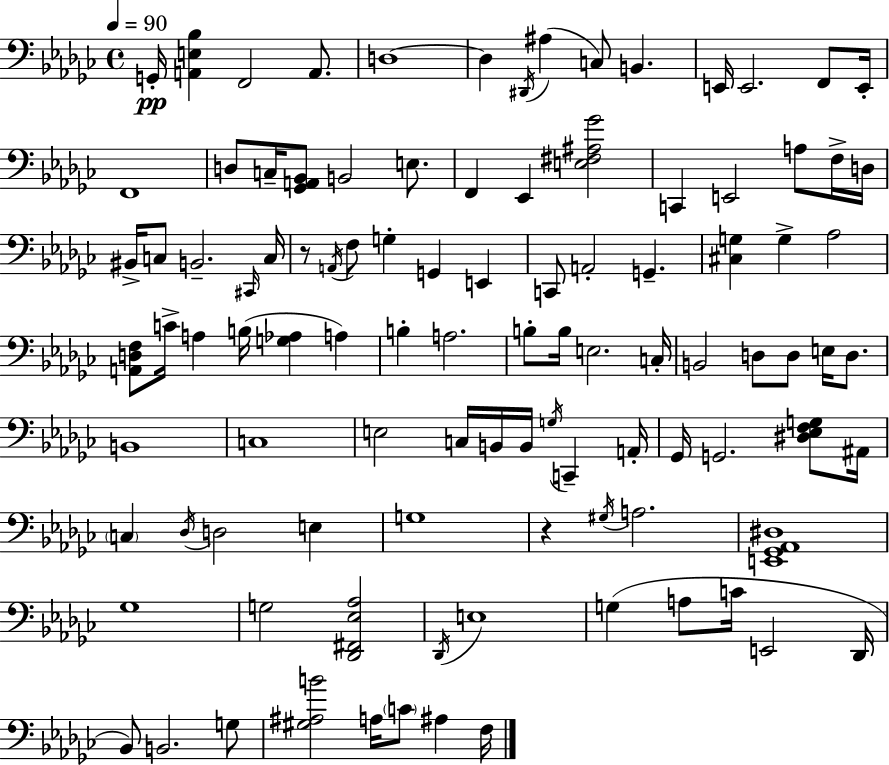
G2/s [A2,E3,Bb3]/q F2/h A2/e. D3/w D3/q {D#2/s} A#3/q C3/e B2/q. E2/s E2/h. F2/e E2/s F2/w D3/e C3/s [Gb2,A2,Bb2]/e B2/h E3/e. F2/q Eb2/q [E3,F#3,A#3,Gb4]/h C2/q E2/h A3/e F3/s D3/s B#2/s C3/e B2/h. {C#2/s} C3/s R/e {A2/s} F3/e G3/q G2/q E2/q C2/e A2/h G2/q. [C#3,G3]/q G3/q Ab3/h [A2,D3,F3]/e C4/s A3/q B3/s [G3,Ab3]/q A3/q B3/q A3/h. B3/e B3/s E3/h. C3/s B2/h D3/e D3/e E3/s D3/e. B2/w C3/w E3/h C3/s B2/s B2/s {G3/s} C2/q A2/s Gb2/s G2/h. [D#3,Eb3,F3,G3]/e A#2/s C3/q {Db3/s} D3/h E3/q G3/w R/q {G#3/s} A3/h. [E2,Gb2,Ab2,D#3]/w Gb3/w G3/h [Db2,F#2,Eb3,Ab3]/h {Db2/s} E3/w G3/q A3/e C4/s E2/h Db2/s Bb2/e B2/h. G3/e [G#3,A#3,B4]/h A3/s C4/e A#3/q F3/s